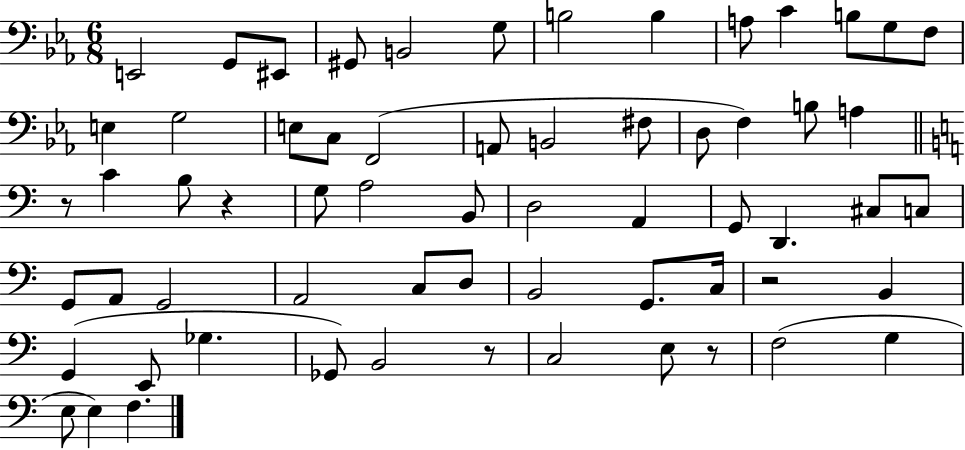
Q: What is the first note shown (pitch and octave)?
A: E2